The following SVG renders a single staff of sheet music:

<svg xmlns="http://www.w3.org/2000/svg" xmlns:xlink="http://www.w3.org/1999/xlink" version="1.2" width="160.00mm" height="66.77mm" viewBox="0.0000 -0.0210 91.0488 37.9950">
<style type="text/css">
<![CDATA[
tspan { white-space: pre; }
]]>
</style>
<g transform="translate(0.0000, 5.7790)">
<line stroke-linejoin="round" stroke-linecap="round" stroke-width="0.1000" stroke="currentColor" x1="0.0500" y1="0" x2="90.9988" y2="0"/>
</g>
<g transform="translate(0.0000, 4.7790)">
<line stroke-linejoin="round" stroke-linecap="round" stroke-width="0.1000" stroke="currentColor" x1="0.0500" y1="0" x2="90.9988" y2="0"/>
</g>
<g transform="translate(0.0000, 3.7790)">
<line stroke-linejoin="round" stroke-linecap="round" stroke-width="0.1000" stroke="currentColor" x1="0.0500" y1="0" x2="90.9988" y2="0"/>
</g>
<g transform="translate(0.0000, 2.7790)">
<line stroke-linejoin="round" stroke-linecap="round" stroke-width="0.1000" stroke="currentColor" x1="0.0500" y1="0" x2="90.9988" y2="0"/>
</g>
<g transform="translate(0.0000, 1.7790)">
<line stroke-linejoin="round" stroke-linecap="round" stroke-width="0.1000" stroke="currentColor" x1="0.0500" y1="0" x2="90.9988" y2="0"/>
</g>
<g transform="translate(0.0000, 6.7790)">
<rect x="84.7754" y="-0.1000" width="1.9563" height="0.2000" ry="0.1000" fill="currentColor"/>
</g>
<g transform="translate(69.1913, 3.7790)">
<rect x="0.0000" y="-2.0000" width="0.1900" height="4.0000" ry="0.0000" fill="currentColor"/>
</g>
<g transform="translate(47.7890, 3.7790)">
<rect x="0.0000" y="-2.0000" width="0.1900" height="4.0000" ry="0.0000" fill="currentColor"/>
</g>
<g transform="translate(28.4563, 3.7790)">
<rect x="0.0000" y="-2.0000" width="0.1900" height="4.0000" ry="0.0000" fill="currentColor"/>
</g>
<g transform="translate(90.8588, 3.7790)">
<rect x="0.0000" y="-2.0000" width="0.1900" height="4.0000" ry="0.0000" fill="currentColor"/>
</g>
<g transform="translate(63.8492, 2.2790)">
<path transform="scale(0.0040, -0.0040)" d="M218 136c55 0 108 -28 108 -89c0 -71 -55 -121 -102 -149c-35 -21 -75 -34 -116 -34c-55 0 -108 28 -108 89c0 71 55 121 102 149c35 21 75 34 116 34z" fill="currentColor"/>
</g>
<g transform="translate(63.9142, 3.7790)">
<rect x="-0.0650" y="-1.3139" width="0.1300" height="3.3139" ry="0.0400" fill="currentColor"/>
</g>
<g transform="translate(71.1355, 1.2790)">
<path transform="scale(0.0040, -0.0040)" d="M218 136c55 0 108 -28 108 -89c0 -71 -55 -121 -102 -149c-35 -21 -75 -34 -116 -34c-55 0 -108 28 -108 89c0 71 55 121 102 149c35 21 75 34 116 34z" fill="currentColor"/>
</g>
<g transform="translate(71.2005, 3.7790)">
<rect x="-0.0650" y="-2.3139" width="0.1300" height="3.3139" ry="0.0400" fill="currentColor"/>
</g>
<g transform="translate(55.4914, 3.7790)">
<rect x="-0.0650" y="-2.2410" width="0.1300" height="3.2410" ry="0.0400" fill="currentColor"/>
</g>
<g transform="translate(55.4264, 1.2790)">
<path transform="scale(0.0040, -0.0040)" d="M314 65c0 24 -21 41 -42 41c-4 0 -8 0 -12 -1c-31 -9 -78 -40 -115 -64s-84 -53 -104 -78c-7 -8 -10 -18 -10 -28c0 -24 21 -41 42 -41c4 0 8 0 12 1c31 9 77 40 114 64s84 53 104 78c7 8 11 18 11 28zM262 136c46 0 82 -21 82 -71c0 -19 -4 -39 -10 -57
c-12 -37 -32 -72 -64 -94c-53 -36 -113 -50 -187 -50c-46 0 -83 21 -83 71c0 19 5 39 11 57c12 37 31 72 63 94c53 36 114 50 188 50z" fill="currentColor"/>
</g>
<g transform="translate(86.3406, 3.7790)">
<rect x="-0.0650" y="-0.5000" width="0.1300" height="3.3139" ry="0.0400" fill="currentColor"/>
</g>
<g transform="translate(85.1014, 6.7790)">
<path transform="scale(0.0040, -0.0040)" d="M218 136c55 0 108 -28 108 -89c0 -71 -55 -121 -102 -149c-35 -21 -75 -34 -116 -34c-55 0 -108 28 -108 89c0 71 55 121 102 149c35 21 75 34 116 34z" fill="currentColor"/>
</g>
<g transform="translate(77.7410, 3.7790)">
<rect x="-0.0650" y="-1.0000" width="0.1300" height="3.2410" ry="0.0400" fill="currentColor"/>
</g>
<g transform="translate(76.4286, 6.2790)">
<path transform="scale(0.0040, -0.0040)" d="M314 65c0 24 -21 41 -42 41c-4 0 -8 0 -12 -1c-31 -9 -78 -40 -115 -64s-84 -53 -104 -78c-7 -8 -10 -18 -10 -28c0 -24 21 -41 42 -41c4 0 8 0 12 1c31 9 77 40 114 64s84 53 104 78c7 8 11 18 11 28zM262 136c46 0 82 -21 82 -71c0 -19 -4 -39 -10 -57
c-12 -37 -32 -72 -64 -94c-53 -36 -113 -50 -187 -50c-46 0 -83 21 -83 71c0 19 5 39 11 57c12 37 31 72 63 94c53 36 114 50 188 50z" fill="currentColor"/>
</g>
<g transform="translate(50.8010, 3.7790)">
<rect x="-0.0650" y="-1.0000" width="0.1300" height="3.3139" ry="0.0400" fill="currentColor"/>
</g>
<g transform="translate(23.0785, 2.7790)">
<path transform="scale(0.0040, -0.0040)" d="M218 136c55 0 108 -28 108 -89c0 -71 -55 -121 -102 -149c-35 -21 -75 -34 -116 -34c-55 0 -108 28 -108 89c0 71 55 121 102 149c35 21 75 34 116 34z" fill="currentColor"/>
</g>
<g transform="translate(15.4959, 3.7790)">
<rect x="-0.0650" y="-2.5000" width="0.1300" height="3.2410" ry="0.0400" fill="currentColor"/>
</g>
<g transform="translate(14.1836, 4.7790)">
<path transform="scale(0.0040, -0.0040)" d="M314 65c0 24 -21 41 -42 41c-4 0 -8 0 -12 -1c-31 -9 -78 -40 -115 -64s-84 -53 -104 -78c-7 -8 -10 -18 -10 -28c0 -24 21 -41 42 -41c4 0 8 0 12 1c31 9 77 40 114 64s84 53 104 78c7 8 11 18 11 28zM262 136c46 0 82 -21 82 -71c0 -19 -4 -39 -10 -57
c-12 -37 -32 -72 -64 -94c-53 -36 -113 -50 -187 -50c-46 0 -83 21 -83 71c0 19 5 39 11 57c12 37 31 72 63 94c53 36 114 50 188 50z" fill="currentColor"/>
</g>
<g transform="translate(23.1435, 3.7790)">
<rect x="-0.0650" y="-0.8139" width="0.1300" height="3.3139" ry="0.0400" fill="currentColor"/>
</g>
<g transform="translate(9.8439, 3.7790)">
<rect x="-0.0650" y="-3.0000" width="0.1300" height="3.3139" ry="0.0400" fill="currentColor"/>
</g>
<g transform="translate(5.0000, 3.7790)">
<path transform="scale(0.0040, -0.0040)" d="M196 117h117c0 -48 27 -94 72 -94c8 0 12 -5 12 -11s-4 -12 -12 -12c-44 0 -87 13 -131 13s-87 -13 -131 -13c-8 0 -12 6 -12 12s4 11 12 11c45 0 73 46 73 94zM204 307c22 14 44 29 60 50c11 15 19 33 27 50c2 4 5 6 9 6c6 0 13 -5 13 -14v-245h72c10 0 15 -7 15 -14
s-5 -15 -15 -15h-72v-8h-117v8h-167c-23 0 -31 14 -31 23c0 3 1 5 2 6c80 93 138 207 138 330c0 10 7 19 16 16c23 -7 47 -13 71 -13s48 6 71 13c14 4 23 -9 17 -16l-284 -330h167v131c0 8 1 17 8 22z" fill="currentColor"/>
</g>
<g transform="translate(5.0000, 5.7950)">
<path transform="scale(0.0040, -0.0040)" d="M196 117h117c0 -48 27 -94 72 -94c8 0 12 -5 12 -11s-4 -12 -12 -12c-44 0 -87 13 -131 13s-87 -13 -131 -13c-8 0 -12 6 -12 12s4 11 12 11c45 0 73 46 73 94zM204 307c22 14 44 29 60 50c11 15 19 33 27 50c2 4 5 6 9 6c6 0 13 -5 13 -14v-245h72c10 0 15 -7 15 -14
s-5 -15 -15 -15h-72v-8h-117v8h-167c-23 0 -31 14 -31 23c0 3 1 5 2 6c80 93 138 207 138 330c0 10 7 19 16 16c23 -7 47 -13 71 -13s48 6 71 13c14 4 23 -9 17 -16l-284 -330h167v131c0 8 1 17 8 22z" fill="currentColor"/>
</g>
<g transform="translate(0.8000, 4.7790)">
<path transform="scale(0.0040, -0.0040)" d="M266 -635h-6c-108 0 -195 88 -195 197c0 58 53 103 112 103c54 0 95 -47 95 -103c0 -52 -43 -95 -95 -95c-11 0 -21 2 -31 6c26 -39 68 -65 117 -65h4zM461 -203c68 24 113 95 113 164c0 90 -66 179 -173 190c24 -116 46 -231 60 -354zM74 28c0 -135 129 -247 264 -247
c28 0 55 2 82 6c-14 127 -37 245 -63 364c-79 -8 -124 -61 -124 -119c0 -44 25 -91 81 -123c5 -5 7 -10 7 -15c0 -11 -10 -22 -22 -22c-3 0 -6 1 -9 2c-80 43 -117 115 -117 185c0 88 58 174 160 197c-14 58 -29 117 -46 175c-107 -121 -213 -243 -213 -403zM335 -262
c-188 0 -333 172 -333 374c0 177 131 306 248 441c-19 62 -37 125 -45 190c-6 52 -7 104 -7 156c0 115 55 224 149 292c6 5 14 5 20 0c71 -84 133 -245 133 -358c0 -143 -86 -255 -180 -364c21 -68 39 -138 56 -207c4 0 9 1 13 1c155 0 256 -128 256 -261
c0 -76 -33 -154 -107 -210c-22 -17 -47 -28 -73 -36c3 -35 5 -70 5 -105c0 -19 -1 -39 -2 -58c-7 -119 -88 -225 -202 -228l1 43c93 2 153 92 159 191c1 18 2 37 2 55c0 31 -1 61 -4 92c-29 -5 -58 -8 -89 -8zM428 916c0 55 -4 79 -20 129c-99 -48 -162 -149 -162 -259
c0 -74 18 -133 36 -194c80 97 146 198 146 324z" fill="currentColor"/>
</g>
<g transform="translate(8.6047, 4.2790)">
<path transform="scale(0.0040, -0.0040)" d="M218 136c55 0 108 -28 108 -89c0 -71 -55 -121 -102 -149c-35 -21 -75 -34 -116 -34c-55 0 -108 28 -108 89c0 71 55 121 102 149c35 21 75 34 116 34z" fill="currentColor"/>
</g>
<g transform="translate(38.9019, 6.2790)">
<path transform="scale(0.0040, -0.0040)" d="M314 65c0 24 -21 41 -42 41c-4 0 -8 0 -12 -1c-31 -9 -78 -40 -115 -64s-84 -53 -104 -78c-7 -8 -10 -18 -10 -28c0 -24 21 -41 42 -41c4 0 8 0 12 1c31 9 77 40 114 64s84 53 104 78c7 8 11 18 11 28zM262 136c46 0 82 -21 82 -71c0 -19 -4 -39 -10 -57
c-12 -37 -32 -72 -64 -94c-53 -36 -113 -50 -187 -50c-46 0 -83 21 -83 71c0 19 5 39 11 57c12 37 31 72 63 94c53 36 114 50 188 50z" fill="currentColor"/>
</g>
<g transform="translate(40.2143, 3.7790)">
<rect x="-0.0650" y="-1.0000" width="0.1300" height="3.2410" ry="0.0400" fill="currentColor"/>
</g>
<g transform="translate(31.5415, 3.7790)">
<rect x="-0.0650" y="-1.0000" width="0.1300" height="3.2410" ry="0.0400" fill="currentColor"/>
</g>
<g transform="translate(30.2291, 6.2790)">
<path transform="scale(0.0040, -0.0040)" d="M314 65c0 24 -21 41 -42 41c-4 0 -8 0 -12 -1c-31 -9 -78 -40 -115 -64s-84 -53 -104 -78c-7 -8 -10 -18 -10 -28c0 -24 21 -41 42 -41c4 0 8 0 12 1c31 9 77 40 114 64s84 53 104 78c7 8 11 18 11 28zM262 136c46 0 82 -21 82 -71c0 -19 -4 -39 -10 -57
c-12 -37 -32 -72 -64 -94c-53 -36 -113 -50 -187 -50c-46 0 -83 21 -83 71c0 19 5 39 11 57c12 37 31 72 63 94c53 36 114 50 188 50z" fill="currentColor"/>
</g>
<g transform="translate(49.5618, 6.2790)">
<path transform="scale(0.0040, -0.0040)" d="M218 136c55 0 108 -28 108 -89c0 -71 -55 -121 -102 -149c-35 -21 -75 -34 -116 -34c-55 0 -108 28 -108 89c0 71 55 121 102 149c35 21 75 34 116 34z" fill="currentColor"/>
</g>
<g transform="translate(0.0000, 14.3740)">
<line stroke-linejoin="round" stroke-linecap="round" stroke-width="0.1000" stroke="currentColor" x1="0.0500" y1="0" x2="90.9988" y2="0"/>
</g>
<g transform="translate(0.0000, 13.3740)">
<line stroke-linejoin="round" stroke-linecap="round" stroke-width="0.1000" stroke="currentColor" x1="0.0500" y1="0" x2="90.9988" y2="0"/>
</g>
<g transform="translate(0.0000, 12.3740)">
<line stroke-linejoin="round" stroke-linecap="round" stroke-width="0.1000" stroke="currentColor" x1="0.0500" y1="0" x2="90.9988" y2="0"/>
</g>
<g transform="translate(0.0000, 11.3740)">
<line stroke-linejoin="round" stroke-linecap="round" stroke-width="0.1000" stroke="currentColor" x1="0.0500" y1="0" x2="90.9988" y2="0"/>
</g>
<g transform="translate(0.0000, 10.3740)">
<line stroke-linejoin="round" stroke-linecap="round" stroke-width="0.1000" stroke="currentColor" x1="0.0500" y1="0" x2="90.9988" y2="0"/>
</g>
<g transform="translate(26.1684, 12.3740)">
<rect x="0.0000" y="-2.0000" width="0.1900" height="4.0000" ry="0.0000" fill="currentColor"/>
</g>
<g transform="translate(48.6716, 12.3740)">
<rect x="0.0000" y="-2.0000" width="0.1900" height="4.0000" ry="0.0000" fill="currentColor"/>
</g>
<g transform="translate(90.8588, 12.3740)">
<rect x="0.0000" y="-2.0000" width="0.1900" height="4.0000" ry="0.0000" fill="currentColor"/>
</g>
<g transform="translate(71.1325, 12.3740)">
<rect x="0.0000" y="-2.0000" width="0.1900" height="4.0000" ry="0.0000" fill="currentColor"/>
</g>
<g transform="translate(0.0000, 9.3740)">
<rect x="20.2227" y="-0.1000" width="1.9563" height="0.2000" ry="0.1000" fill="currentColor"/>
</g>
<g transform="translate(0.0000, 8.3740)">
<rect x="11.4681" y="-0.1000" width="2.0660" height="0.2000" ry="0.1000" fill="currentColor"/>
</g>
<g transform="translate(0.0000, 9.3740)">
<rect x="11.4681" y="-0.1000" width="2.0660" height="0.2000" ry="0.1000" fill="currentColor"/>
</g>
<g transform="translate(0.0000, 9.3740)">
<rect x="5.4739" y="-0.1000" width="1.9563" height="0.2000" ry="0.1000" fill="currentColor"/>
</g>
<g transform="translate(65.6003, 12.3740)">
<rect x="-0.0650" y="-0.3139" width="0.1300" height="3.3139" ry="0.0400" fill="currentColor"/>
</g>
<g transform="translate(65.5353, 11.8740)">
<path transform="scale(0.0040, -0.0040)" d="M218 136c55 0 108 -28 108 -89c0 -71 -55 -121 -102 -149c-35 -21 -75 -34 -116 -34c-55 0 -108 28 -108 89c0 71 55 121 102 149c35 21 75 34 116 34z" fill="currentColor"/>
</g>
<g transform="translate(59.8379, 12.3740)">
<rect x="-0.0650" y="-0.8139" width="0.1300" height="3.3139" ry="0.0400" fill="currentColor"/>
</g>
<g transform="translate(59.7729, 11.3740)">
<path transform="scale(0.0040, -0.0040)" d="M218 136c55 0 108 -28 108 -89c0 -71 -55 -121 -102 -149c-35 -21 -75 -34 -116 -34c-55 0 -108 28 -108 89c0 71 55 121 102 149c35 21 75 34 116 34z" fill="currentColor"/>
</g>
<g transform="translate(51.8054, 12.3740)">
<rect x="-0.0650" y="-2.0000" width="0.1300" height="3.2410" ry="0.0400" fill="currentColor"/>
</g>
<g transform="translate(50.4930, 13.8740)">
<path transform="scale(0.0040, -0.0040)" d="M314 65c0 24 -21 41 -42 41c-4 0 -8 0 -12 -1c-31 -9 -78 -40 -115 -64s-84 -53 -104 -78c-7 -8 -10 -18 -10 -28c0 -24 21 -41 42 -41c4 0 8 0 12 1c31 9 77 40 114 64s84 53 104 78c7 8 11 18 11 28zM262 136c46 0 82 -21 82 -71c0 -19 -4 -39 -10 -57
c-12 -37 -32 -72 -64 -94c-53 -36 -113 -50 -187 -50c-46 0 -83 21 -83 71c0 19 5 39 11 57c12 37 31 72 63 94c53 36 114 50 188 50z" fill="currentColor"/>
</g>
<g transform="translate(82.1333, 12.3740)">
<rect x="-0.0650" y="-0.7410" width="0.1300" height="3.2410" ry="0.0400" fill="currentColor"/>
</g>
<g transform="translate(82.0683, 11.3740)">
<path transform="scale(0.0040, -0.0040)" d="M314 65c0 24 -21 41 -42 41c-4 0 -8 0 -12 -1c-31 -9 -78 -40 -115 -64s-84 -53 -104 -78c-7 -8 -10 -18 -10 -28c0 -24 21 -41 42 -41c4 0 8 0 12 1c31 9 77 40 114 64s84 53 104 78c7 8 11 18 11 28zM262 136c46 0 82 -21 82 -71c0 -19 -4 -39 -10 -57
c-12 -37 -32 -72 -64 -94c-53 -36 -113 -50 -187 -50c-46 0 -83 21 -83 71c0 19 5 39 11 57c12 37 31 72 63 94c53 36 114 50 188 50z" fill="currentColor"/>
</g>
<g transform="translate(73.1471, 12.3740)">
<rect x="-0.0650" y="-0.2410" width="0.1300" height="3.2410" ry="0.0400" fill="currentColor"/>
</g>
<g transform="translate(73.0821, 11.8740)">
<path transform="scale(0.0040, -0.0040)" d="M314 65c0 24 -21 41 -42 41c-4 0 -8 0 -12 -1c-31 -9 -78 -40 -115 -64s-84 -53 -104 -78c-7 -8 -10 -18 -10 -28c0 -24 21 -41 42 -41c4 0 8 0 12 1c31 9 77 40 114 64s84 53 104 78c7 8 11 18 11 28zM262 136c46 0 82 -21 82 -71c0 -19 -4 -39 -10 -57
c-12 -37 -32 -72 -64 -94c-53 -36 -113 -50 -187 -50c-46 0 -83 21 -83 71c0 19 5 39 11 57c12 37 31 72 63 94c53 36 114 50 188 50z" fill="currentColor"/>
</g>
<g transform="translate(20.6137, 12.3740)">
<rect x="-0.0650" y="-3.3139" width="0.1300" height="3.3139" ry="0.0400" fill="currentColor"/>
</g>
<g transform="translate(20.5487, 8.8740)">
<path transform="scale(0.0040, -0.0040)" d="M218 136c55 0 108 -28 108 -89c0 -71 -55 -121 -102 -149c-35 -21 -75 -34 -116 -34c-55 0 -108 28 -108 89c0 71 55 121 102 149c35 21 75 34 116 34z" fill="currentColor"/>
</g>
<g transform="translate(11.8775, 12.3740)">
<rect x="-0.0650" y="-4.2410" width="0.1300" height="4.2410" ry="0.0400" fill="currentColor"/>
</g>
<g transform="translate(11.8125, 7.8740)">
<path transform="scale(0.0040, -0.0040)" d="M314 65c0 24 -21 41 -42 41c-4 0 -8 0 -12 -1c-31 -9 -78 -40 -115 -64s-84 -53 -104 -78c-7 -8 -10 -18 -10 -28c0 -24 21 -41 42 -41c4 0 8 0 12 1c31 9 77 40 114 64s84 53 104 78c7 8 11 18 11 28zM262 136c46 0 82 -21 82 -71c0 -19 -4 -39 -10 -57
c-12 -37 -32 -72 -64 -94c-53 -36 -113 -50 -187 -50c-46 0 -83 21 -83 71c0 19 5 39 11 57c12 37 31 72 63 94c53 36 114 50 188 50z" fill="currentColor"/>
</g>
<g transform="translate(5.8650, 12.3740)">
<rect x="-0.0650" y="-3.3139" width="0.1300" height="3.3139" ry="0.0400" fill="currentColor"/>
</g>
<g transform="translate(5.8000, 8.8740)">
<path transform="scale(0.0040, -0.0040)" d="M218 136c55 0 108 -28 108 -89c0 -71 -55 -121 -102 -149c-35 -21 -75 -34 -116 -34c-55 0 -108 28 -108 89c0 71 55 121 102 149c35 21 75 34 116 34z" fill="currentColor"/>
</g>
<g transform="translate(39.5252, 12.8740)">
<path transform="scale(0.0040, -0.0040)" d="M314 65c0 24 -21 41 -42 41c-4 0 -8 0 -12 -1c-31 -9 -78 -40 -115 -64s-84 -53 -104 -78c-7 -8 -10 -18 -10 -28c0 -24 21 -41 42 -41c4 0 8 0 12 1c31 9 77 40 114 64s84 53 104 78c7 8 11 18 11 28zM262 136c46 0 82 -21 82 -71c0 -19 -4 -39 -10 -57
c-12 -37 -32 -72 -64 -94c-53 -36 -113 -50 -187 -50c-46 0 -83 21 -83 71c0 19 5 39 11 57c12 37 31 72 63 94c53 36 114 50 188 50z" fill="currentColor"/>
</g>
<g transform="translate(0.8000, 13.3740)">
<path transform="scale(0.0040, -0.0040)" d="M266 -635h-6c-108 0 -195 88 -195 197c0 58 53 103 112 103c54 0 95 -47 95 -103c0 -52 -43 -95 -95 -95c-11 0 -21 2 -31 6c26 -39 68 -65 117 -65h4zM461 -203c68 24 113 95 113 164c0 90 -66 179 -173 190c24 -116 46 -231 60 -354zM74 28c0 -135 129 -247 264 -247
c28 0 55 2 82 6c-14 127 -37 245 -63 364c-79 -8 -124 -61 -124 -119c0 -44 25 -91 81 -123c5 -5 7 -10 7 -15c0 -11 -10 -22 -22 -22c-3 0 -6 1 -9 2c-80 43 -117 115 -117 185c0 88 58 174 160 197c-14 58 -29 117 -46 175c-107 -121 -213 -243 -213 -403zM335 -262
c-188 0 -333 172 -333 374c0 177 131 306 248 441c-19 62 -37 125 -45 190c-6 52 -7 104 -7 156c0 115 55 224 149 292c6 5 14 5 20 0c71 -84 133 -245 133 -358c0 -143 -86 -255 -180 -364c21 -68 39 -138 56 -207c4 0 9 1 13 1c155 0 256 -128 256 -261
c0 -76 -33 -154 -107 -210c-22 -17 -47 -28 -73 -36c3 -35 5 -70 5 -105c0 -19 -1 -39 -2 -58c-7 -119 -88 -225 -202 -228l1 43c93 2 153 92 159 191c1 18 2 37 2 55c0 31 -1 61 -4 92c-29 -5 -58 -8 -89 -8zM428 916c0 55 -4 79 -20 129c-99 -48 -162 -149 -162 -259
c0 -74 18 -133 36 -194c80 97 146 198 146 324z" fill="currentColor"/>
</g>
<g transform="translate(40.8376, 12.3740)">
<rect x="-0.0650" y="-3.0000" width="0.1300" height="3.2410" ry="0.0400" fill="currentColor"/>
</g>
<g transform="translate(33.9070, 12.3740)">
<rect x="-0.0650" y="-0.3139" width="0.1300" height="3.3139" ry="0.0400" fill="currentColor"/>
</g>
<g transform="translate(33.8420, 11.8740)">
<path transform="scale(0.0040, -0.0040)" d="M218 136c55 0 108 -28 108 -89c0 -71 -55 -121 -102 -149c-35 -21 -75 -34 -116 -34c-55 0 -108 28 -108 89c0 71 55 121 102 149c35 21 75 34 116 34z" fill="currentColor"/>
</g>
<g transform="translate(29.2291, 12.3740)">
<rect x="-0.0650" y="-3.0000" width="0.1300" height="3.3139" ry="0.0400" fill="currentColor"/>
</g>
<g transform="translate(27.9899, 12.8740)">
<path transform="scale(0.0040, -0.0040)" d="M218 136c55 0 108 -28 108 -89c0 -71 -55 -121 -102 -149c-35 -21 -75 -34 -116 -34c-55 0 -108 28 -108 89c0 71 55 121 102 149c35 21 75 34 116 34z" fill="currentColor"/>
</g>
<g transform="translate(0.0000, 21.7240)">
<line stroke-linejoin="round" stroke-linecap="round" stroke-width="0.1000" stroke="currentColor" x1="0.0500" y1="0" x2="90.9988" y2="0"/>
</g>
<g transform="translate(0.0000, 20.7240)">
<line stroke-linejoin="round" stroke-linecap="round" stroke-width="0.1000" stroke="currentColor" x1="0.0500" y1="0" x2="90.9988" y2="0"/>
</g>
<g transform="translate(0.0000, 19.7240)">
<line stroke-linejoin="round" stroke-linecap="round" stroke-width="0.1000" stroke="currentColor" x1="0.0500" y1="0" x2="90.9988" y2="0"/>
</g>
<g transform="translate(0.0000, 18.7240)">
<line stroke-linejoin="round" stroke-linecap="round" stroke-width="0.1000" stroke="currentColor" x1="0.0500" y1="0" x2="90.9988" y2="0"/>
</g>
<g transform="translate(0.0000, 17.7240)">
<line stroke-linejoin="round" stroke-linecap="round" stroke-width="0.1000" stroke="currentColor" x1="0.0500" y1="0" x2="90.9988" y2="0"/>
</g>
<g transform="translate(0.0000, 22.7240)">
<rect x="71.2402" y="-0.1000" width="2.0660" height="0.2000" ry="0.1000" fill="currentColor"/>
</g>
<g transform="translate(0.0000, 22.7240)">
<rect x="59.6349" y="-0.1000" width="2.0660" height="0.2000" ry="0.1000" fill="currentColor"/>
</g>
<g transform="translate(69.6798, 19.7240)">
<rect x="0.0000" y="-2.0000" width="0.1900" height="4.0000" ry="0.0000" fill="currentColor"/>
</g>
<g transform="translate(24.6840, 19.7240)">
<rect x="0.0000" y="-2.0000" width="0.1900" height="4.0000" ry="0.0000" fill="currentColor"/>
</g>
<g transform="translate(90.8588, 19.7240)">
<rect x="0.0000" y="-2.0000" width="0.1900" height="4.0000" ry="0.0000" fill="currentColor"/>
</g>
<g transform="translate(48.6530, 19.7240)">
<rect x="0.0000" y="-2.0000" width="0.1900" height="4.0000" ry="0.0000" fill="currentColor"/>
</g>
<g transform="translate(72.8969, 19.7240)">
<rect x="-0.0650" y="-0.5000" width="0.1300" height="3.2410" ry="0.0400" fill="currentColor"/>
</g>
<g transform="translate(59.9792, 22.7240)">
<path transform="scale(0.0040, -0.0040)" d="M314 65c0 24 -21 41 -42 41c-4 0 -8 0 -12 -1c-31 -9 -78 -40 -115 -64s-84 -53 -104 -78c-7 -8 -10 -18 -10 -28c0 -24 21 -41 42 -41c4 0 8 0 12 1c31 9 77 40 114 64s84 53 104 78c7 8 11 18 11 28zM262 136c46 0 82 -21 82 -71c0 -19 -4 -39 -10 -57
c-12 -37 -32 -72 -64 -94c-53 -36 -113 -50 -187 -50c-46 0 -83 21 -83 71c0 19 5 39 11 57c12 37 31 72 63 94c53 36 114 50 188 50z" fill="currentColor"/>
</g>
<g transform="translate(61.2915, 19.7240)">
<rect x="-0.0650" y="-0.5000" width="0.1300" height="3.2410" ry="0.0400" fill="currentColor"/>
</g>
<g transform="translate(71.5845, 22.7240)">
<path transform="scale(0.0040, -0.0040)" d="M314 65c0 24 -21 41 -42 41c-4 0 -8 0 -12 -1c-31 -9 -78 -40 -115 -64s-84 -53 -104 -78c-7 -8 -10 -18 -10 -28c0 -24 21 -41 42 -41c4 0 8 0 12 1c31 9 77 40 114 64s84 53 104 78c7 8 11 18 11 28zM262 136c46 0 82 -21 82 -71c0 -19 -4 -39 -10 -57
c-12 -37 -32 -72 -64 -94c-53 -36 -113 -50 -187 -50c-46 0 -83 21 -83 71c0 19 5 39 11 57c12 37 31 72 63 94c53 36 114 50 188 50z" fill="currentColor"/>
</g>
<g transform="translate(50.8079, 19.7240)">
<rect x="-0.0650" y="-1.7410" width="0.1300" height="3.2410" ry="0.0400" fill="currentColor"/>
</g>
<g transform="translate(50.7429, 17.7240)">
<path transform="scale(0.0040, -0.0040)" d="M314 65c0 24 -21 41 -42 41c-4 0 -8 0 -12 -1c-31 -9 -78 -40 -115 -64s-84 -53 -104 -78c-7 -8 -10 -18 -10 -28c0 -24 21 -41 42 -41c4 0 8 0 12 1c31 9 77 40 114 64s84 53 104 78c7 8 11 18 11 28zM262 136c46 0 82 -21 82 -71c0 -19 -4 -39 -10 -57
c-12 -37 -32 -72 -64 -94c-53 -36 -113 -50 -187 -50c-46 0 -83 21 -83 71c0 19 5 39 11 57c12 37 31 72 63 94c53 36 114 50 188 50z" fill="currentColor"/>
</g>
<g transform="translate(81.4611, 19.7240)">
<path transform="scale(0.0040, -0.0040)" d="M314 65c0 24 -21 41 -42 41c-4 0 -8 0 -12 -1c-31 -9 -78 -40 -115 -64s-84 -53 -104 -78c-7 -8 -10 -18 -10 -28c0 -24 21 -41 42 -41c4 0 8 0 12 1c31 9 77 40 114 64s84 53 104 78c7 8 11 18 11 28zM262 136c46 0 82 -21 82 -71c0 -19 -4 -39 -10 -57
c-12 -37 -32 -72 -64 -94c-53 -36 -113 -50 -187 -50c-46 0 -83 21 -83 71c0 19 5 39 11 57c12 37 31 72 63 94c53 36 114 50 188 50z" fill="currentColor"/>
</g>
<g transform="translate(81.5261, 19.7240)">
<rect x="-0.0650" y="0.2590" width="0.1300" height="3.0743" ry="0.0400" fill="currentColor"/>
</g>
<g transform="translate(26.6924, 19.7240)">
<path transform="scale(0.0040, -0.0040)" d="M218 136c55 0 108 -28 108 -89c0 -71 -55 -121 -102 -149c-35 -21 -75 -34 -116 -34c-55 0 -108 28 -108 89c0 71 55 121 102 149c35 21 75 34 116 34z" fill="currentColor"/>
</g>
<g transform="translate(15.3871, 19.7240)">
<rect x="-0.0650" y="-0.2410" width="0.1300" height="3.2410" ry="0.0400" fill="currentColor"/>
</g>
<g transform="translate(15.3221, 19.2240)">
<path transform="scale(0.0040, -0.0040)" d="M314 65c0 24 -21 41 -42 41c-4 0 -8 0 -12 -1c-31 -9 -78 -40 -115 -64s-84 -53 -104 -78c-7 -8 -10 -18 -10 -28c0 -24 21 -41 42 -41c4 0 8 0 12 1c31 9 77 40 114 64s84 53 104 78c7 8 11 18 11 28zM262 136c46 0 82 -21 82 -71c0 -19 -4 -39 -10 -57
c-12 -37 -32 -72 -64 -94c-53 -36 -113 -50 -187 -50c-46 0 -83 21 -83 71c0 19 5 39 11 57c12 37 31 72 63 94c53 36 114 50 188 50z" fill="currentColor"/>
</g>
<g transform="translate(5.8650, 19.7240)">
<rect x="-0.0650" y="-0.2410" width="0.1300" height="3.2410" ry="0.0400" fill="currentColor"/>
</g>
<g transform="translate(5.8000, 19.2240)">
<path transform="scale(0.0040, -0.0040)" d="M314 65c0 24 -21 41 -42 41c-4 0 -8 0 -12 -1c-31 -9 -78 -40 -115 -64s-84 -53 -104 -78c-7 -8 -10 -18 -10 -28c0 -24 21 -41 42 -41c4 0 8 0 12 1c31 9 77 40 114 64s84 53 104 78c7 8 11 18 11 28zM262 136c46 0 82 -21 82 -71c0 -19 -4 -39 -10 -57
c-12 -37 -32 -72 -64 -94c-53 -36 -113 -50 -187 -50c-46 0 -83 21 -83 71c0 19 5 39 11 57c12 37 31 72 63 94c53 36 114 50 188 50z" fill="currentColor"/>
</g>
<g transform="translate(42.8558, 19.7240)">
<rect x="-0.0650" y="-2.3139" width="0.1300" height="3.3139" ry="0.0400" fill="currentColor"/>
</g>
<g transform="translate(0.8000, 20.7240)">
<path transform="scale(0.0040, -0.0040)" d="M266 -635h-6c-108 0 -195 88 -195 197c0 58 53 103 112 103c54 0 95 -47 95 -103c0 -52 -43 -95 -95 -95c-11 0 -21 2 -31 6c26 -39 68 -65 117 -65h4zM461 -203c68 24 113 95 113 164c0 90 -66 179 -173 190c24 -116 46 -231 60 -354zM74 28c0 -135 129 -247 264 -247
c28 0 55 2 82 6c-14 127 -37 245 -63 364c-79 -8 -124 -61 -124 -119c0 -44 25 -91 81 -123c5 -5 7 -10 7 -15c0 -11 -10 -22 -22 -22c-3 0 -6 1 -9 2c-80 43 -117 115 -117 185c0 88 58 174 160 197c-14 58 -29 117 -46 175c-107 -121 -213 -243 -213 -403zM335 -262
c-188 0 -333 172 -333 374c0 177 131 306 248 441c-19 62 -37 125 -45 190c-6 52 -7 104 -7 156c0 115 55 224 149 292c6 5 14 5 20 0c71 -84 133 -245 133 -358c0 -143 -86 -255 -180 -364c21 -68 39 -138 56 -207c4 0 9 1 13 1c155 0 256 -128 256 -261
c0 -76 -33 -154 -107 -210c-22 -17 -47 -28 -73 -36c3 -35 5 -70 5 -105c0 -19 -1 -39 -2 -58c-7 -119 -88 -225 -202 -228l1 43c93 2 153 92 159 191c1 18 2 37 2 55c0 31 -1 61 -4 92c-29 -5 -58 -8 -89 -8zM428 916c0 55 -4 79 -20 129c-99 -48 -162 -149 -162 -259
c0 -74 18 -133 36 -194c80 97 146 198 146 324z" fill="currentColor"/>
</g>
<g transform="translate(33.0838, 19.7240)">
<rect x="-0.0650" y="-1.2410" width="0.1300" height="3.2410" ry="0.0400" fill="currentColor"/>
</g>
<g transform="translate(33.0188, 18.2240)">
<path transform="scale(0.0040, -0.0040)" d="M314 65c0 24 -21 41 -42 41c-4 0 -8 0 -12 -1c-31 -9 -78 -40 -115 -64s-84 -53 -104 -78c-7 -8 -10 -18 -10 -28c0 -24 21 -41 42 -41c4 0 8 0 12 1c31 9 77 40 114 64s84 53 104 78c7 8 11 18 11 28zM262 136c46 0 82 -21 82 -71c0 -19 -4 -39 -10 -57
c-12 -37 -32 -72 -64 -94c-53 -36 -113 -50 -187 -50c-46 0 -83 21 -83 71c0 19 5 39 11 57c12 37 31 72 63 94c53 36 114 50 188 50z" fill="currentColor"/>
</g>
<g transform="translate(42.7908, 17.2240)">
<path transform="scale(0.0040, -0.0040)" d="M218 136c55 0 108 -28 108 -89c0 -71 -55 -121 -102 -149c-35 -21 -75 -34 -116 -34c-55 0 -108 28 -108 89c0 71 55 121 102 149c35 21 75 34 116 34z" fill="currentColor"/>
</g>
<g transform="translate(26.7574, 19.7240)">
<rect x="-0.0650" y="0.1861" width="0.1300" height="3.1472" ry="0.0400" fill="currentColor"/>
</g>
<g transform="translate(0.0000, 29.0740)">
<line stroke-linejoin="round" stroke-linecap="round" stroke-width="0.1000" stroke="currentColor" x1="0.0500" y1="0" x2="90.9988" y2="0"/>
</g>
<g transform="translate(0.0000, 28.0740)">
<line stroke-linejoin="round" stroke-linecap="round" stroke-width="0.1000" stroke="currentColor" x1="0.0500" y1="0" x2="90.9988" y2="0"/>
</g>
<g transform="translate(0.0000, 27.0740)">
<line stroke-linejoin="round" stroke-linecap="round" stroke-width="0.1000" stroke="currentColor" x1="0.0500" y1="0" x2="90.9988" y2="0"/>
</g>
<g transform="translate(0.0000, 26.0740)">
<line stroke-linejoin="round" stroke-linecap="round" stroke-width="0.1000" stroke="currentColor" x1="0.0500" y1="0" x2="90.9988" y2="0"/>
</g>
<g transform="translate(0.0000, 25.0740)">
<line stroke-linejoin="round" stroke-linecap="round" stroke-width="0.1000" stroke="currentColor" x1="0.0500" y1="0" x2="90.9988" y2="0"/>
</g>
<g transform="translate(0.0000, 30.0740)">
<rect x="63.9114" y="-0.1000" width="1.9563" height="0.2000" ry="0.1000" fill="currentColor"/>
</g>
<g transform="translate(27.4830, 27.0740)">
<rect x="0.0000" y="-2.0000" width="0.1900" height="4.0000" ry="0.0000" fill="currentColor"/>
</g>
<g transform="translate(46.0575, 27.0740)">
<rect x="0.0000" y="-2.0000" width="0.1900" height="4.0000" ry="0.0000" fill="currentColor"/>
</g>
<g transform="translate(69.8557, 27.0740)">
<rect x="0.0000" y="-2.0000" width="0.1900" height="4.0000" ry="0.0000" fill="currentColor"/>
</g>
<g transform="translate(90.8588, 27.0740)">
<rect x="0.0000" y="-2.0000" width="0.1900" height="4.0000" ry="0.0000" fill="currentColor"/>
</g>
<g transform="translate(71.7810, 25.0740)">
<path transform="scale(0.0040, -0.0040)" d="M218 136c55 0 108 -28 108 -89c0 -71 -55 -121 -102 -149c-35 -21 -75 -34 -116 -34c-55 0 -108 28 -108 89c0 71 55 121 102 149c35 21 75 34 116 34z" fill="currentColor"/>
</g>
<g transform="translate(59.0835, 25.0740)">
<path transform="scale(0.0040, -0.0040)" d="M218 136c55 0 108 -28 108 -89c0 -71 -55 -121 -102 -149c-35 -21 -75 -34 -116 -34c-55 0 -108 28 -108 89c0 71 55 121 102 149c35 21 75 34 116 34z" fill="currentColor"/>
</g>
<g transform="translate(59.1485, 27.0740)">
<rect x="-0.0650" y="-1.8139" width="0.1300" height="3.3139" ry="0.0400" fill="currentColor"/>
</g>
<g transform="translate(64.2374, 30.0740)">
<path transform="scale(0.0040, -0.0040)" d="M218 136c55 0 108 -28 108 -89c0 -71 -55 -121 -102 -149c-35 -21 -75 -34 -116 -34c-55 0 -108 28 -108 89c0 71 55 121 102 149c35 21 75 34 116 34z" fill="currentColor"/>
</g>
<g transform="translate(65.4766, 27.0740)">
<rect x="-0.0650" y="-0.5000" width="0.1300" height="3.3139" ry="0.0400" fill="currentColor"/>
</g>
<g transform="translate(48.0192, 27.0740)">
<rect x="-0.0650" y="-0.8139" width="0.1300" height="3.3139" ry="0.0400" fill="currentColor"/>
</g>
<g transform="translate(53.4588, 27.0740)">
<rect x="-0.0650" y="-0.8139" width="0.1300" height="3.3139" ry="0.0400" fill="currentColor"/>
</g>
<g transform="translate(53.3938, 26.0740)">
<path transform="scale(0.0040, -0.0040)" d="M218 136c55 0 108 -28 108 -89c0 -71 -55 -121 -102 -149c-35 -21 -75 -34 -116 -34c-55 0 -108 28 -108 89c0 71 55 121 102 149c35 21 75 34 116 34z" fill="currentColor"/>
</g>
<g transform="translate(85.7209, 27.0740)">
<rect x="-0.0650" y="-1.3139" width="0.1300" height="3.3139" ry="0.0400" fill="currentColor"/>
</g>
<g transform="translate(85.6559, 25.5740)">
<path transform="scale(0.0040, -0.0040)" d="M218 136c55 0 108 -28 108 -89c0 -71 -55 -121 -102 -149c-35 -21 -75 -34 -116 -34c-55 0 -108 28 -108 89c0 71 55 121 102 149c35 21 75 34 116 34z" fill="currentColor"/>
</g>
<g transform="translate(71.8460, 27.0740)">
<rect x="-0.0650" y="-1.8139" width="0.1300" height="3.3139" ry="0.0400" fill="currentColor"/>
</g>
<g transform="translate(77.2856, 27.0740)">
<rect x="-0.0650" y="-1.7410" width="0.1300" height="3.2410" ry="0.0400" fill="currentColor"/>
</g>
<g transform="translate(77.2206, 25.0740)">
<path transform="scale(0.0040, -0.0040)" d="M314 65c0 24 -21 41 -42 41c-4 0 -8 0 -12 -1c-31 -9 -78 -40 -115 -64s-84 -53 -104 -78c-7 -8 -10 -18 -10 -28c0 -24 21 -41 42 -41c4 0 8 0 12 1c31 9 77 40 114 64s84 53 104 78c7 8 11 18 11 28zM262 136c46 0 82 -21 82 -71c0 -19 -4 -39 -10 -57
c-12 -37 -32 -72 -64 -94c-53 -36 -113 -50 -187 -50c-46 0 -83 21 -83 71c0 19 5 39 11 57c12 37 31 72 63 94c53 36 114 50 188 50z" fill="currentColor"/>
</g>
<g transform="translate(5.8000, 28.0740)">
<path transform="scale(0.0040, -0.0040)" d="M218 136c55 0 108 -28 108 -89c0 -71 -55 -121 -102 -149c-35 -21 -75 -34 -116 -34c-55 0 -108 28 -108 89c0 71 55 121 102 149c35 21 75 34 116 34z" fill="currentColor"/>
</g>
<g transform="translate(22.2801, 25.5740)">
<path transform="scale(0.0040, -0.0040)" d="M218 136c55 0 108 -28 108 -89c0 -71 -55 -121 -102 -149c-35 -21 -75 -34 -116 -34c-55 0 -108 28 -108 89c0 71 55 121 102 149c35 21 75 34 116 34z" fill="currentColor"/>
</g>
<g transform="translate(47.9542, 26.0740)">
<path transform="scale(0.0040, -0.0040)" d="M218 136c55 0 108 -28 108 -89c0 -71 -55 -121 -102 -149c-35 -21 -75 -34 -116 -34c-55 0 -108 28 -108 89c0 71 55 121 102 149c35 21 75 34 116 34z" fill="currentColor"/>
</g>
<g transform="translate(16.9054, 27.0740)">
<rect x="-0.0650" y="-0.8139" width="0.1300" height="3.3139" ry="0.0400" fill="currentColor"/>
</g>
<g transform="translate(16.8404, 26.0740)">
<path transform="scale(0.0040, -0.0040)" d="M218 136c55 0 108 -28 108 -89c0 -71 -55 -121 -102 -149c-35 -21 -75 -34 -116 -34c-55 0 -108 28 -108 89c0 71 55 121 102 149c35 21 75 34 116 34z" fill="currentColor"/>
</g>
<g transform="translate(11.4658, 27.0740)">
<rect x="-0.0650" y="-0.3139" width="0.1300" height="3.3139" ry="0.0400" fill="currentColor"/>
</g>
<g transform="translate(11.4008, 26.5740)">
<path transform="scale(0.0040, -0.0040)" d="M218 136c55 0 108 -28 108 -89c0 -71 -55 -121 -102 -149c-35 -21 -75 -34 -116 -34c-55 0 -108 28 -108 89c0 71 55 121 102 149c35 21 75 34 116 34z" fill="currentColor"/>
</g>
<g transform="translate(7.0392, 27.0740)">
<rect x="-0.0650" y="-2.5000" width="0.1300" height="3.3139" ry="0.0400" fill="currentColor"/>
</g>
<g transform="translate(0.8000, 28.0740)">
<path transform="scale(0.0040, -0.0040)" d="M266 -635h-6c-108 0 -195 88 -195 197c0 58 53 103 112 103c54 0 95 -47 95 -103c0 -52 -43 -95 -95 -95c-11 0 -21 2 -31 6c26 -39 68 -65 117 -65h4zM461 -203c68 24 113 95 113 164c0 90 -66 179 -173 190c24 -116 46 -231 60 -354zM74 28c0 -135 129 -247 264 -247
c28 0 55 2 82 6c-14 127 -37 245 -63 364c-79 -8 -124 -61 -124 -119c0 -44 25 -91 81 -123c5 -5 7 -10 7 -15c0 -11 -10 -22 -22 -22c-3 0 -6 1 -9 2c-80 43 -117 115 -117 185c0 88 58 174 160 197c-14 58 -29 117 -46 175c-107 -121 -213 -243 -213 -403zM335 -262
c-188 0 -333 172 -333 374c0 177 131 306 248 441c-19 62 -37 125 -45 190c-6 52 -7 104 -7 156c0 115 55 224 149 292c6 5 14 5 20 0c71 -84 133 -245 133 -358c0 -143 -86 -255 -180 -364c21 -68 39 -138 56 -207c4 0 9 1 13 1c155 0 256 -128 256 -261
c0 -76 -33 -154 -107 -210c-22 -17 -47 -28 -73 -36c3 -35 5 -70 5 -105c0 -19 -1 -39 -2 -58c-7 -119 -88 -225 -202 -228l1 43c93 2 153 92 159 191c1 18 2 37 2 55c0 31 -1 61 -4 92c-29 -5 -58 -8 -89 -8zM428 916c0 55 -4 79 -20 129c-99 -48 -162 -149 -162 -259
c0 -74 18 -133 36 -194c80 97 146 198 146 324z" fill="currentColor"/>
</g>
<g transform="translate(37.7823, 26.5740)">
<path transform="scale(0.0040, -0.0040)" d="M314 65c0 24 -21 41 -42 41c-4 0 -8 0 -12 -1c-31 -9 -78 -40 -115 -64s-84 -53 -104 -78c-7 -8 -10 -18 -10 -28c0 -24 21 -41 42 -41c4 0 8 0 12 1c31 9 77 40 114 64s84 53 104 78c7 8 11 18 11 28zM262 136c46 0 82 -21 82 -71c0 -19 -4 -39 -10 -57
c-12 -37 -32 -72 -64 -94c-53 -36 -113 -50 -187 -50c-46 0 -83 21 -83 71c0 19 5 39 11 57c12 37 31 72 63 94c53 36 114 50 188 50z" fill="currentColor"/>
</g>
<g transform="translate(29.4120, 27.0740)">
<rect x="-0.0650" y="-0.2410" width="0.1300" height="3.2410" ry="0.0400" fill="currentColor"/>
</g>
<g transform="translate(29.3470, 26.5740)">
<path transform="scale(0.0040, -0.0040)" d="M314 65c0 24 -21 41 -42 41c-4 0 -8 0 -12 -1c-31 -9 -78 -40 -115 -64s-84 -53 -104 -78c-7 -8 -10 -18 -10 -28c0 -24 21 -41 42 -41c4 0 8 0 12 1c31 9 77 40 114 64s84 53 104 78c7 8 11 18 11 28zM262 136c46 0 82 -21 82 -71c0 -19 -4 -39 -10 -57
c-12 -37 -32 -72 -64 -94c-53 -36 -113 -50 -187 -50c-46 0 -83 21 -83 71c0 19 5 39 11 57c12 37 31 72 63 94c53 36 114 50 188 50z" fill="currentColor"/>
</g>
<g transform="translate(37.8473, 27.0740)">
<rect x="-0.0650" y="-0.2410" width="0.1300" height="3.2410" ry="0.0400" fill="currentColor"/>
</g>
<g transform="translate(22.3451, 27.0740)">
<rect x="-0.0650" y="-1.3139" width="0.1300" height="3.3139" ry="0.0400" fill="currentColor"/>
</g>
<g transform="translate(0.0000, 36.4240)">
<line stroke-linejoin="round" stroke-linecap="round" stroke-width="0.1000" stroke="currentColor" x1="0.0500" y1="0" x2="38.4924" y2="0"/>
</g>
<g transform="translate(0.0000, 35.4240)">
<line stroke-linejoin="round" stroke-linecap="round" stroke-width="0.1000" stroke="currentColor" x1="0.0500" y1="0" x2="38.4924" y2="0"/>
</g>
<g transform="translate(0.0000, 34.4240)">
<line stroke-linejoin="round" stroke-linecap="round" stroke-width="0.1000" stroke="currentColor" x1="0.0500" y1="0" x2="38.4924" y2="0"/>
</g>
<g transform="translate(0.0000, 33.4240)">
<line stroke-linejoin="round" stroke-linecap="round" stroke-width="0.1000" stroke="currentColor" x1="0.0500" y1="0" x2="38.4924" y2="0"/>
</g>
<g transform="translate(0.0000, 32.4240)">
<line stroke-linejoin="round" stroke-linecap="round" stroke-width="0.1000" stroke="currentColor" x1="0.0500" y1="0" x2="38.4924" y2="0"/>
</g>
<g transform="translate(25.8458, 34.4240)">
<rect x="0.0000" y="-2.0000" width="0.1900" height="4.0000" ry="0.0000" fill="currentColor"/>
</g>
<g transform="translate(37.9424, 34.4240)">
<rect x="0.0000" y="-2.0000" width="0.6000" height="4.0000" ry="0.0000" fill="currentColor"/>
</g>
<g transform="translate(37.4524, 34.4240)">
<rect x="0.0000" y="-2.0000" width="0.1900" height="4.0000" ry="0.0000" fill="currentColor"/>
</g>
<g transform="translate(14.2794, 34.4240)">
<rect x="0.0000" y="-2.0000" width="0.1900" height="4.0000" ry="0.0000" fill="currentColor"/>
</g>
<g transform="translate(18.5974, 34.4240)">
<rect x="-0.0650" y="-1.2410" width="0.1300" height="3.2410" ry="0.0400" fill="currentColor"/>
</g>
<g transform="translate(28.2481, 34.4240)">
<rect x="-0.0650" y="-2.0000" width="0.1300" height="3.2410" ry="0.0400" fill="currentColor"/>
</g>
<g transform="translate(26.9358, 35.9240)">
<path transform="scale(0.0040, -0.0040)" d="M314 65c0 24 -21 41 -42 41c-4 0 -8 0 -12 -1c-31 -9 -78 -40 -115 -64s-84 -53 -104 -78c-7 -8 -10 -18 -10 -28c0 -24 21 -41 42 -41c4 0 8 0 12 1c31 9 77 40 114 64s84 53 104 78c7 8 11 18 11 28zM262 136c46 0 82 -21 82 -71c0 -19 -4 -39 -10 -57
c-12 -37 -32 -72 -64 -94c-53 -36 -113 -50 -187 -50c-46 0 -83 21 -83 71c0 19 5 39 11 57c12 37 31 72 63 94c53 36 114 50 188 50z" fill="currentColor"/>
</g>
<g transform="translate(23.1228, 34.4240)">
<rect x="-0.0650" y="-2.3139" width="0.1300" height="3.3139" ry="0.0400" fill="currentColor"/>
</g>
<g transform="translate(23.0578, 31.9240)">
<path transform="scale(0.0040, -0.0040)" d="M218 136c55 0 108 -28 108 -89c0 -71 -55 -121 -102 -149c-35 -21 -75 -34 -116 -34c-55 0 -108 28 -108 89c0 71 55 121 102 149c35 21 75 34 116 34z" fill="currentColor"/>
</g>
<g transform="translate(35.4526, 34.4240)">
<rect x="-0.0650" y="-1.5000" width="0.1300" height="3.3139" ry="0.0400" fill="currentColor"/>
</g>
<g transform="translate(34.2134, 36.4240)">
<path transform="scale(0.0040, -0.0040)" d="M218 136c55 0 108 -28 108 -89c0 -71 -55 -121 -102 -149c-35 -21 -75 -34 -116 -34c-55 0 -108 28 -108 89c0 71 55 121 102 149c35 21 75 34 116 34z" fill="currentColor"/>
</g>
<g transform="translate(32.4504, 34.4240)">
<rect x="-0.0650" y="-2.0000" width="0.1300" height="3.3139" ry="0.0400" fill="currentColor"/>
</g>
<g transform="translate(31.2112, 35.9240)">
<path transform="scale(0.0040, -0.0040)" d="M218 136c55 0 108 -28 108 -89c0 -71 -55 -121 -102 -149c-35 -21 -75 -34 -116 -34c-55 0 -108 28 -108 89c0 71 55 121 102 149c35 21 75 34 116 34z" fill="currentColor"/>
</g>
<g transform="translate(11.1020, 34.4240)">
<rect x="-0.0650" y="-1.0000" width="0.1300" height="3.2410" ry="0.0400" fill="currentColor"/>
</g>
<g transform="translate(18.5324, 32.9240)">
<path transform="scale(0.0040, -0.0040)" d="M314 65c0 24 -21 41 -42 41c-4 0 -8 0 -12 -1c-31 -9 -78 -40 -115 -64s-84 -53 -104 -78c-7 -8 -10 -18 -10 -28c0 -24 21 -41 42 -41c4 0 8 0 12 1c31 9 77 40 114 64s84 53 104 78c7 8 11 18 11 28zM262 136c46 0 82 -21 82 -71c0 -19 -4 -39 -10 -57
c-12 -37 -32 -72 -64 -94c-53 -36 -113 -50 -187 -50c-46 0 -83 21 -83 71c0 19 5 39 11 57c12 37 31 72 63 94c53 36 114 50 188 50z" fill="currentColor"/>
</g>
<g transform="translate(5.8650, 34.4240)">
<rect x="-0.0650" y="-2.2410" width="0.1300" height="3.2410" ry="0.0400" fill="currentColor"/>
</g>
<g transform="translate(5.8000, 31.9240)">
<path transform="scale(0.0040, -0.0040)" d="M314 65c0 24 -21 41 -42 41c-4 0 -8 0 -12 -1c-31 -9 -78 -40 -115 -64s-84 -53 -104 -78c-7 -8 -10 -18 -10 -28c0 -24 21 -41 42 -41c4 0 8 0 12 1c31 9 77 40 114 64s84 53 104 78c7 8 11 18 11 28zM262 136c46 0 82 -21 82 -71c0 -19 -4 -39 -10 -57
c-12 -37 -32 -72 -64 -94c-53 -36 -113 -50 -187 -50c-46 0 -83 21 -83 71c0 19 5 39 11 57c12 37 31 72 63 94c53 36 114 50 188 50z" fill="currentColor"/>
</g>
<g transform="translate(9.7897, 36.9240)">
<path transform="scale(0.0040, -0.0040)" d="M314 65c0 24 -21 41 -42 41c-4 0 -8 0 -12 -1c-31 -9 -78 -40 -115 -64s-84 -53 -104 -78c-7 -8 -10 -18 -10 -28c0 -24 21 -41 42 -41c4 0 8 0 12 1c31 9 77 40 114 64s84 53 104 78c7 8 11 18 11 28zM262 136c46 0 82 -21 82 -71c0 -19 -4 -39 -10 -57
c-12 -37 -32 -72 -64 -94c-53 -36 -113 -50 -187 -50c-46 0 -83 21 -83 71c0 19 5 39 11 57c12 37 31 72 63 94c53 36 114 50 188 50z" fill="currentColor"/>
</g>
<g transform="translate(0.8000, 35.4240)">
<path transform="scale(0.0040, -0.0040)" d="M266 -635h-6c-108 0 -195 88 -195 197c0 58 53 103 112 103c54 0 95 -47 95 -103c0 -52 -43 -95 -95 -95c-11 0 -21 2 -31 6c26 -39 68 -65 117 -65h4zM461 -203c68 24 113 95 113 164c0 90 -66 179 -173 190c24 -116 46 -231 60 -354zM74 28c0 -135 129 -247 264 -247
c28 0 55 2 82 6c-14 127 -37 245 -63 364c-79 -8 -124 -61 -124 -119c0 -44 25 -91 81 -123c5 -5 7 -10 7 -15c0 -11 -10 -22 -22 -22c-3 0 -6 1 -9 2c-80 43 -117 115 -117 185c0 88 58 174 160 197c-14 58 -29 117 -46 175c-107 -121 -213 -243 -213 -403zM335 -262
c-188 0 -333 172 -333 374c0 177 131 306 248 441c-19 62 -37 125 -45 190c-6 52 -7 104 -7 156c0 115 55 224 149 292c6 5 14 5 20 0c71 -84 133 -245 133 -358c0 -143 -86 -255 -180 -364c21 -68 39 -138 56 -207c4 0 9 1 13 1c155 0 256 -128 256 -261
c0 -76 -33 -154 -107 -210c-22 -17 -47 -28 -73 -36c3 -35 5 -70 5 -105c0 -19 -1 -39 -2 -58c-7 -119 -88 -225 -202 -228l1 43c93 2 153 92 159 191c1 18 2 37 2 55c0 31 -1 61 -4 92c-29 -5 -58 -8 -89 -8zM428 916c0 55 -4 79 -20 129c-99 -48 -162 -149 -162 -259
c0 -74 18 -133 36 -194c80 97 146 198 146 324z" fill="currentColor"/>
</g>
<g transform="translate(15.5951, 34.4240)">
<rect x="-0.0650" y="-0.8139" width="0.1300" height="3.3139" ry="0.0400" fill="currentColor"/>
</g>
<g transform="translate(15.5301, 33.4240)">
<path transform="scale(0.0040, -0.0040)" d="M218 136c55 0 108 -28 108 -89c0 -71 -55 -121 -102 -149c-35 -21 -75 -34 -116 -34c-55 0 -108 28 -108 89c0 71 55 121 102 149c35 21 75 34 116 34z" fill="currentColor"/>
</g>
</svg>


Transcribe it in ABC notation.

X:1
T:
M:4/4
L:1/8
K:C
A2 G4 d2 | D4 D4 | D2 g4 e2 | g2 D4 C2 |
b2 d'4 b2 | A2 c2 A4 | F4 d2 c2 | c4 d4 |
c4 c4 | B2 e4 g2 | f4 C4 | C4 B4 |
G2 c2 d2 e2 | c4 c4 | d2 d2 f2 C2 | f2 f4 e2 |
g4 D4 | d2 e4 g2 | F4 F2 E2 |]